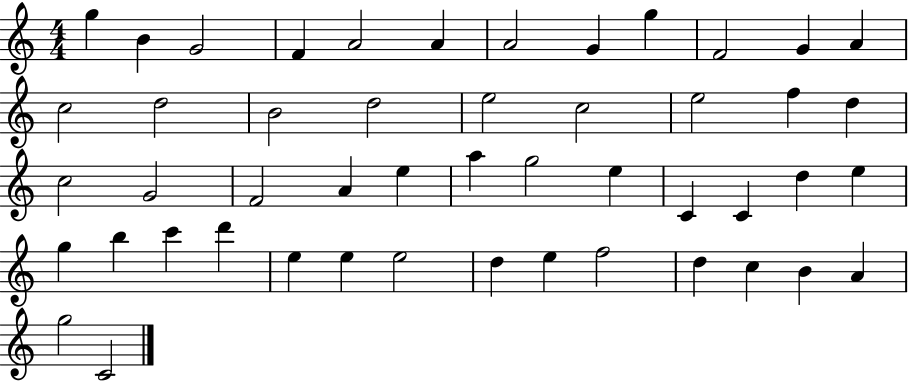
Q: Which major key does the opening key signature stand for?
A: C major